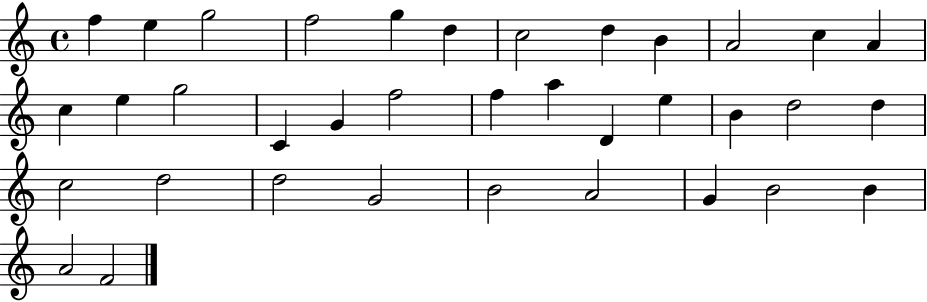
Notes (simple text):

F5/q E5/q G5/h F5/h G5/q D5/q C5/h D5/q B4/q A4/h C5/q A4/q C5/q E5/q G5/h C4/q G4/q F5/h F5/q A5/q D4/q E5/q B4/q D5/h D5/q C5/h D5/h D5/h G4/h B4/h A4/h G4/q B4/h B4/q A4/h F4/h